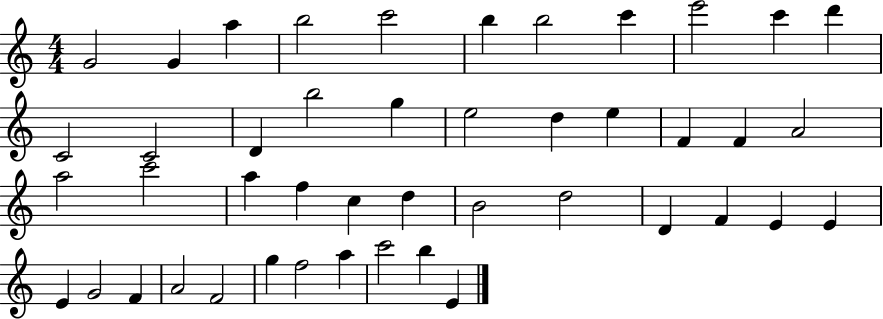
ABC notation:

X:1
T:
M:4/4
L:1/8
K:C
G4 G2 a2 | b4 c'4 | b2 b4 c'2 | e'4 c'2 d'2 |
C4 C4 | D2 b4 g2 | e4 d2 e2 | F2 F2 A4 |
a4 c'4 | a2 f2 c2 d2 | B4 d4 | D2 F2 E2 E2 |
E2 G4 F2 | A4 F4 | g2 f4 a2 | c'4 b2 E2 |]